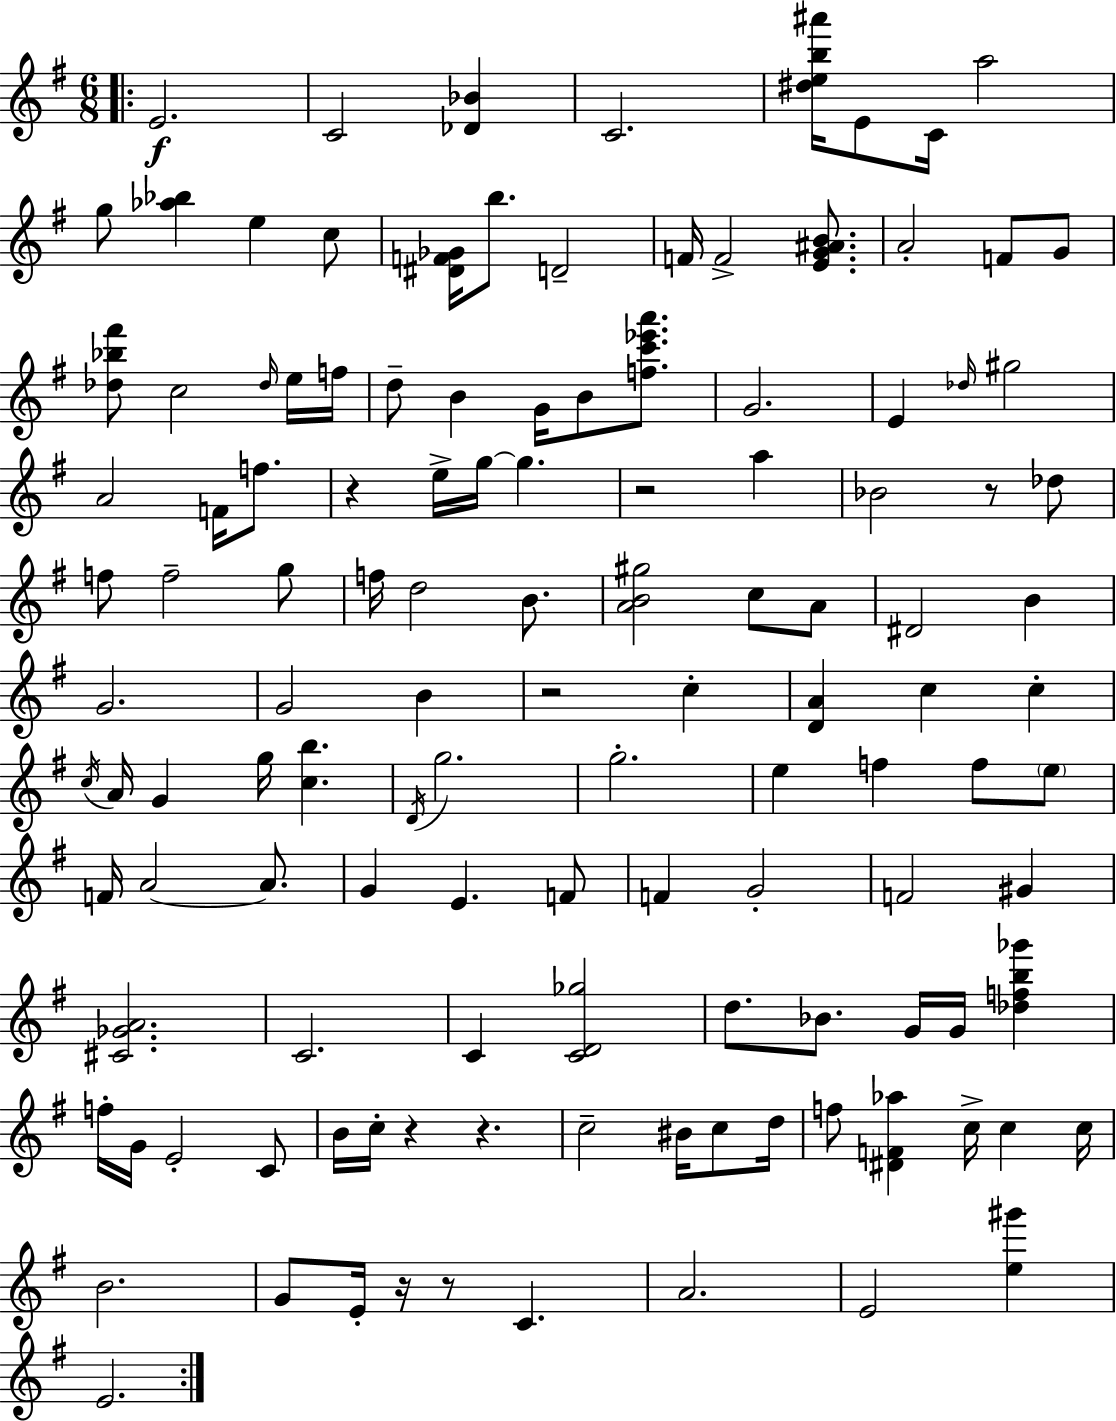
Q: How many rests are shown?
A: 8